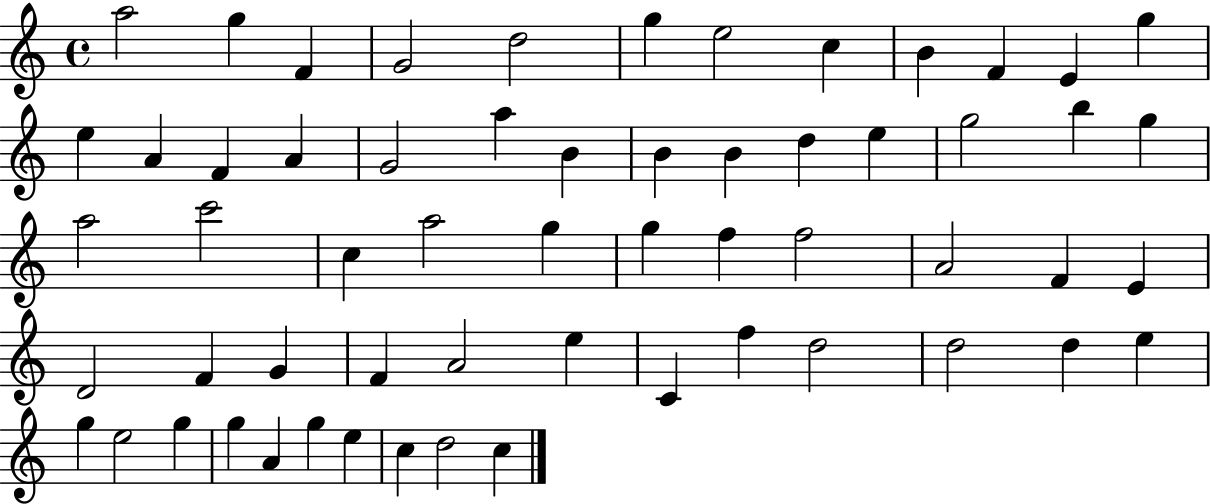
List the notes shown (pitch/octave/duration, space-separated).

A5/h G5/q F4/q G4/h D5/h G5/q E5/h C5/q B4/q F4/q E4/q G5/q E5/q A4/q F4/q A4/q G4/h A5/q B4/q B4/q B4/q D5/q E5/q G5/h B5/q G5/q A5/h C6/h C5/q A5/h G5/q G5/q F5/q F5/h A4/h F4/q E4/q D4/h F4/q G4/q F4/q A4/h E5/q C4/q F5/q D5/h D5/h D5/q E5/q G5/q E5/h G5/q G5/q A4/q G5/q E5/q C5/q D5/h C5/q